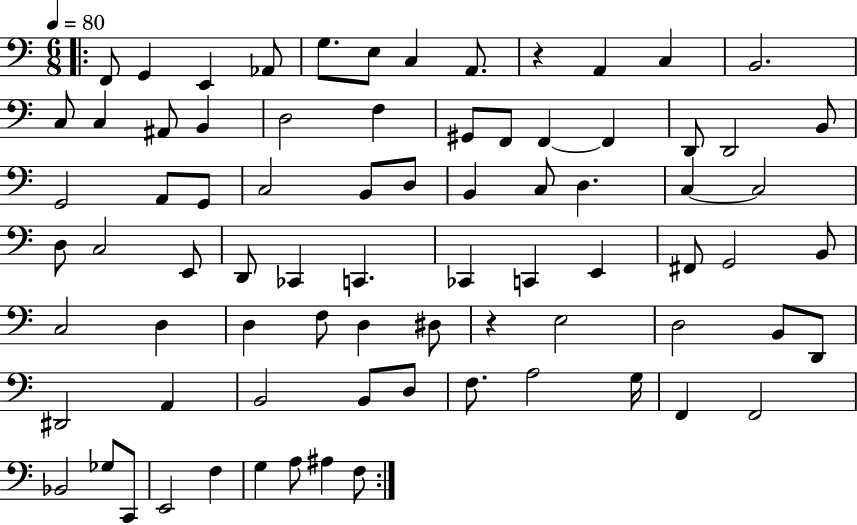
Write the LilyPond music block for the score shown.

{
  \clef bass
  \numericTimeSignature
  \time 6/8
  \key c \major
  \tempo 4 = 80
  \repeat volta 2 { \bar ".|:" f,8 g,4 e,4 aes,8 | g8. e8 c4 a,8. | r4 a,4 c4 | b,2. | \break c8 c4 ais,8 b,4 | d2 f4 | gis,8 f,8 f,4~ f,4 | d,8 d,2 b,8 | \break g,2 a,8 g,8 | c2 b,8 d8 | b,4 c8 d4. | c4~ c2 | \break d8 c2 e,8 | d,8 ces,4 c,4. | ces,4 c,4 e,4 | fis,8 g,2 b,8 | \break c2 d4 | d4 f8 d4 dis8 | r4 e2 | d2 b,8 d,8 | \break dis,2 a,4 | b,2 b,8 d8 | f8. a2 g16 | f,4 f,2 | \break bes,2 ges8 c,8 | e,2 f4 | g4 a8 ais4 f8 | }
}